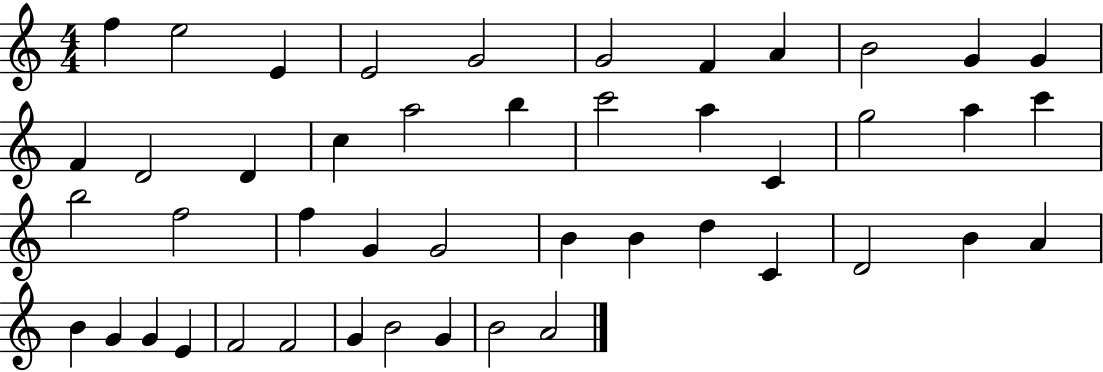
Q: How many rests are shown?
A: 0